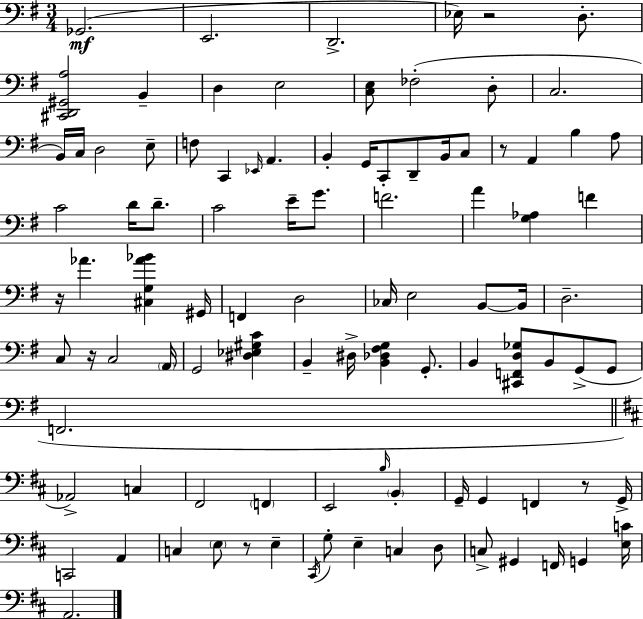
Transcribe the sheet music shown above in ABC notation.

X:1
T:
M:3/4
L:1/8
K:Em clef=bass
(!mf!_G,,6 | E,,6 | !accent!D,,6 | _E,/2) z4 .D,3/2 |
[^C,,D,,^G,,A,]4 !tenuto!B,,2 | D,2 E,4 | [C,E,] (._F,4 .D, | C,6 |
B,,/2) C,/2 D,4 !tenuto!E, | =F, C,,2 {_E,,/2} A,,3 | .B,,2 G,,/2 .C,, !tenuto!D,, B,,/2 C, | z A,,2 B,2 A, |
C4 D/2 !tenuto!D3/2 | C4 !tenuto!E/2 G3/2 | =F6 | A2 [G,_A,]2 =F2 |
z/2 _A3 [^C,G,_A_B]2 ^G,,/2 | =F,,2 D,4 | _C,/2 E,4 B,,- B,,/2 | !tenuto!D,6 |
C, z/2 C,4 A,,/2 | G,,4 [^D,_E,^G,C]2 | !tenuto!B,,2 !accent!^D,/2 [B,,_D,F,G,]2 .G,,3/2 | B,,2 [^C,,=F,,D,_G,] B,, (!accent!=G,, =G,, |
=F,,6 ||
K:Bm clef=bass
!accent!_A,,4) =C,2 | F,,4 =F,,2 | E,,4 {B,/2} .B,,2 | !tenuto!G,,/2 G,,2 =F,,2 z !accent!G,,/2 |
=C,,4 A,,2 | =C,2 E, z !tenuto!E,2 | {/C,,/2} .G, !tenuto!E,2 =C,2 D, | !accent!=C, ^G,,2 =F,,/2 =G,,2 [E,=C]/2 |
A,,6 |]